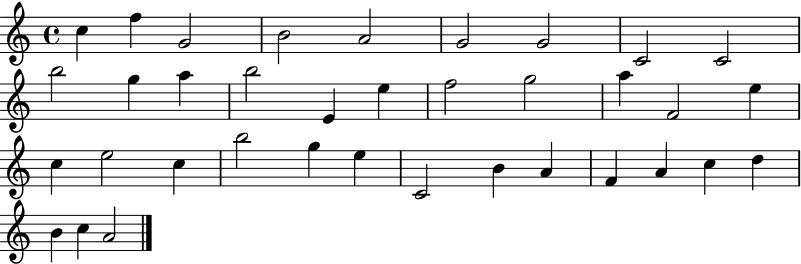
C5/q F5/q G4/h B4/h A4/h G4/h G4/h C4/h C4/h B5/h G5/q A5/q B5/h E4/q E5/q F5/h G5/h A5/q F4/h E5/q C5/q E5/h C5/q B5/h G5/q E5/q C4/h B4/q A4/q F4/q A4/q C5/q D5/q B4/q C5/q A4/h